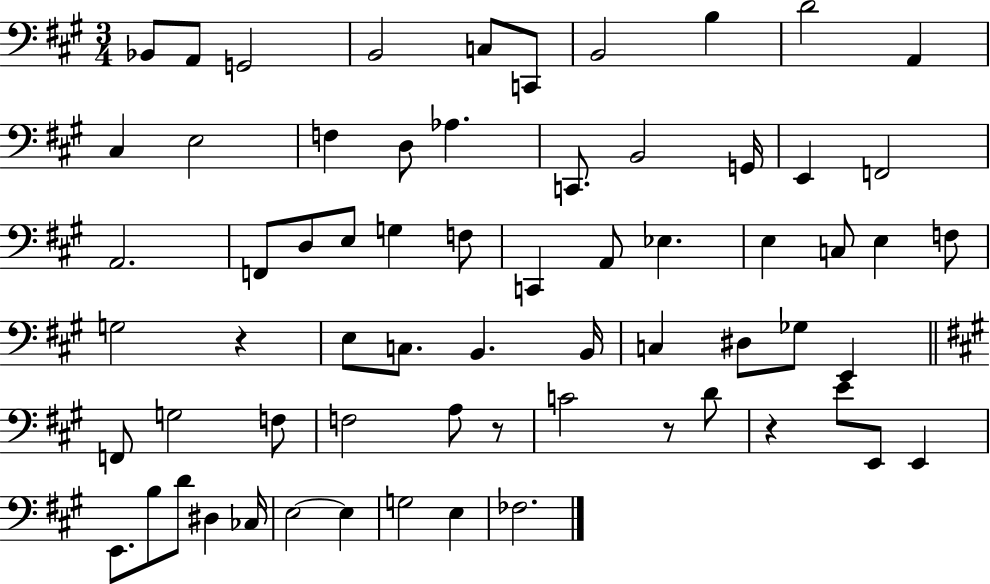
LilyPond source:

{
  \clef bass
  \numericTimeSignature
  \time 3/4
  \key a \major
  bes,8 a,8 g,2 | b,2 c8 c,8 | b,2 b4 | d'2 a,4 | \break cis4 e2 | f4 d8 aes4. | c,8. b,2 g,16 | e,4 f,2 | \break a,2. | f,8 d8 e8 g4 f8 | c,4 a,8 ees4. | e4 c8 e4 f8 | \break g2 r4 | e8 c8. b,4. b,16 | c4 dis8 ges8 e,4 | \bar "||" \break \key a \major f,8 g2 f8 | f2 a8 r8 | c'2 r8 d'8 | r4 e'8 e,8 e,4 | \break e,8. b8 d'8 dis4 ces16 | e2~ e4 | g2 e4 | fes2. | \break \bar "|."
}